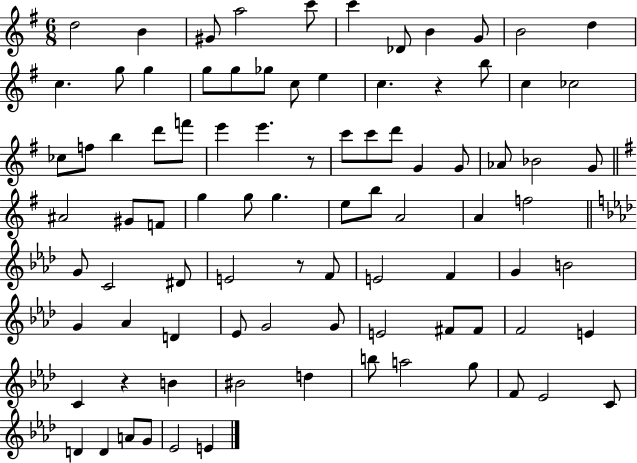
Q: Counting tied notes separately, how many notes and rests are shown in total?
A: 89